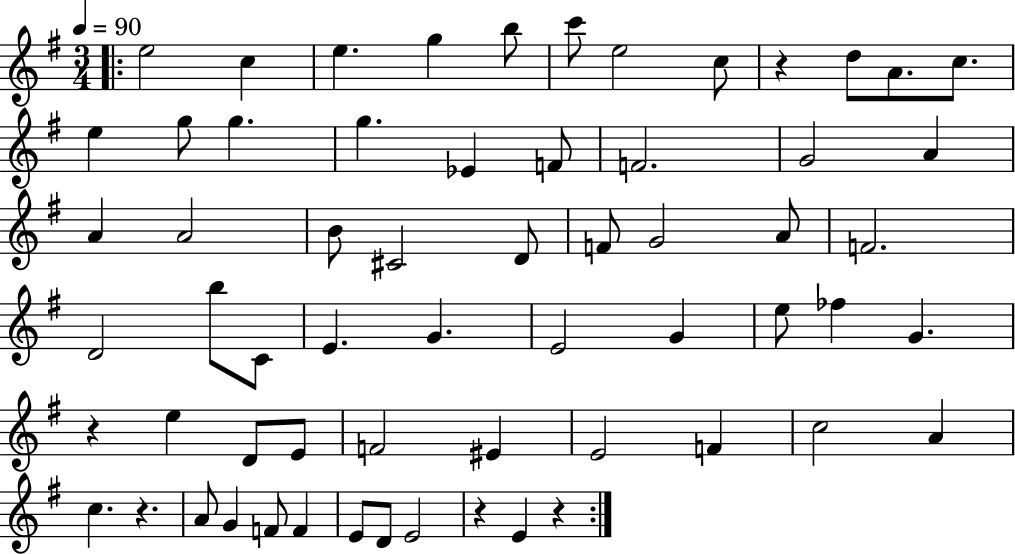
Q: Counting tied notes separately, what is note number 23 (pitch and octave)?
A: B4